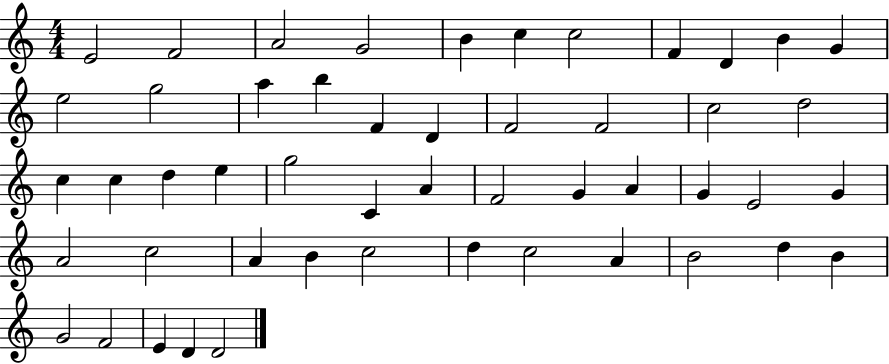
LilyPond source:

{
  \clef treble
  \numericTimeSignature
  \time 4/4
  \key c \major
  e'2 f'2 | a'2 g'2 | b'4 c''4 c''2 | f'4 d'4 b'4 g'4 | \break e''2 g''2 | a''4 b''4 f'4 d'4 | f'2 f'2 | c''2 d''2 | \break c''4 c''4 d''4 e''4 | g''2 c'4 a'4 | f'2 g'4 a'4 | g'4 e'2 g'4 | \break a'2 c''2 | a'4 b'4 c''2 | d''4 c''2 a'4 | b'2 d''4 b'4 | \break g'2 f'2 | e'4 d'4 d'2 | \bar "|."
}